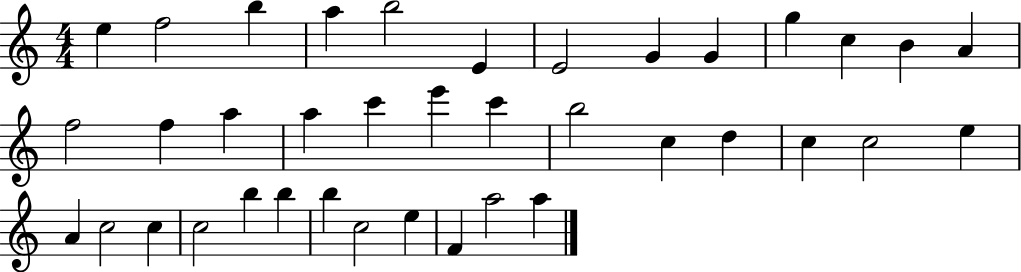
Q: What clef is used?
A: treble